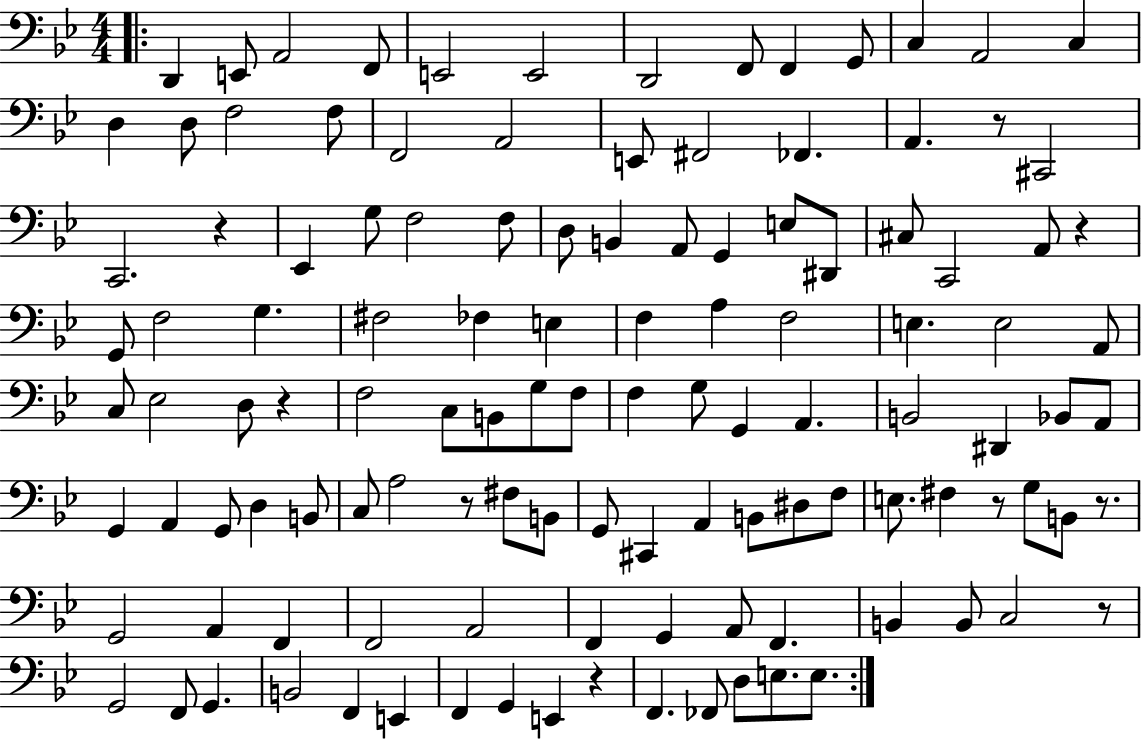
X:1
T:
M:4/4
L:1/8
K:Bb clef=bass
|: D,,2 =E,, A,,4 F,, | =E,,4 =E,,4 | D,,4 F,, F,,2 G,, | C,2 A,,4 C,2 |
D,2 D, F,4 F, | F,,4 A,,4 | =E,, ^F,,4 _F,,3 | A,,3 z ^C,,4 |
C,,6 z2 | E,,2 G, F,4 F, | D, =B,,2 A,, G,,2 =E, ^D,, | ^C, =C,,4 A,, z2 |
G,, F,4 G,3 | ^F,4 _F,2 =E,2 | F,2 A,2 F,4 | =E,3 =E,4 A,, |
C, E,4 D, z2 | F,4 C, =B,, G, F, | F,2 G, G,,2 A,,3 | =B,,4 ^D,,2 _B,, A,, |
G,,2 A,,2 G,, D,2 =B,, | C, A,4 z ^F, =B,, | G,, ^C,,2 A,,2 =B,, ^D, F, | =E,3/2 ^F,2 z G, =B,, z3/2 |
G,,4 A,,2 F,,2 | F,,4 A,,4 | F,,2 G,,2 A,, F,,3 | =B,,2 =B,, C,4 z |
G,,4 F,, G,,3 | =B,,4 F,,2 =E,,2 | F,,2 G,,2 =E,,2 z2 | F,,3 _F,, D, =E,3/2 =E,3/2 :|